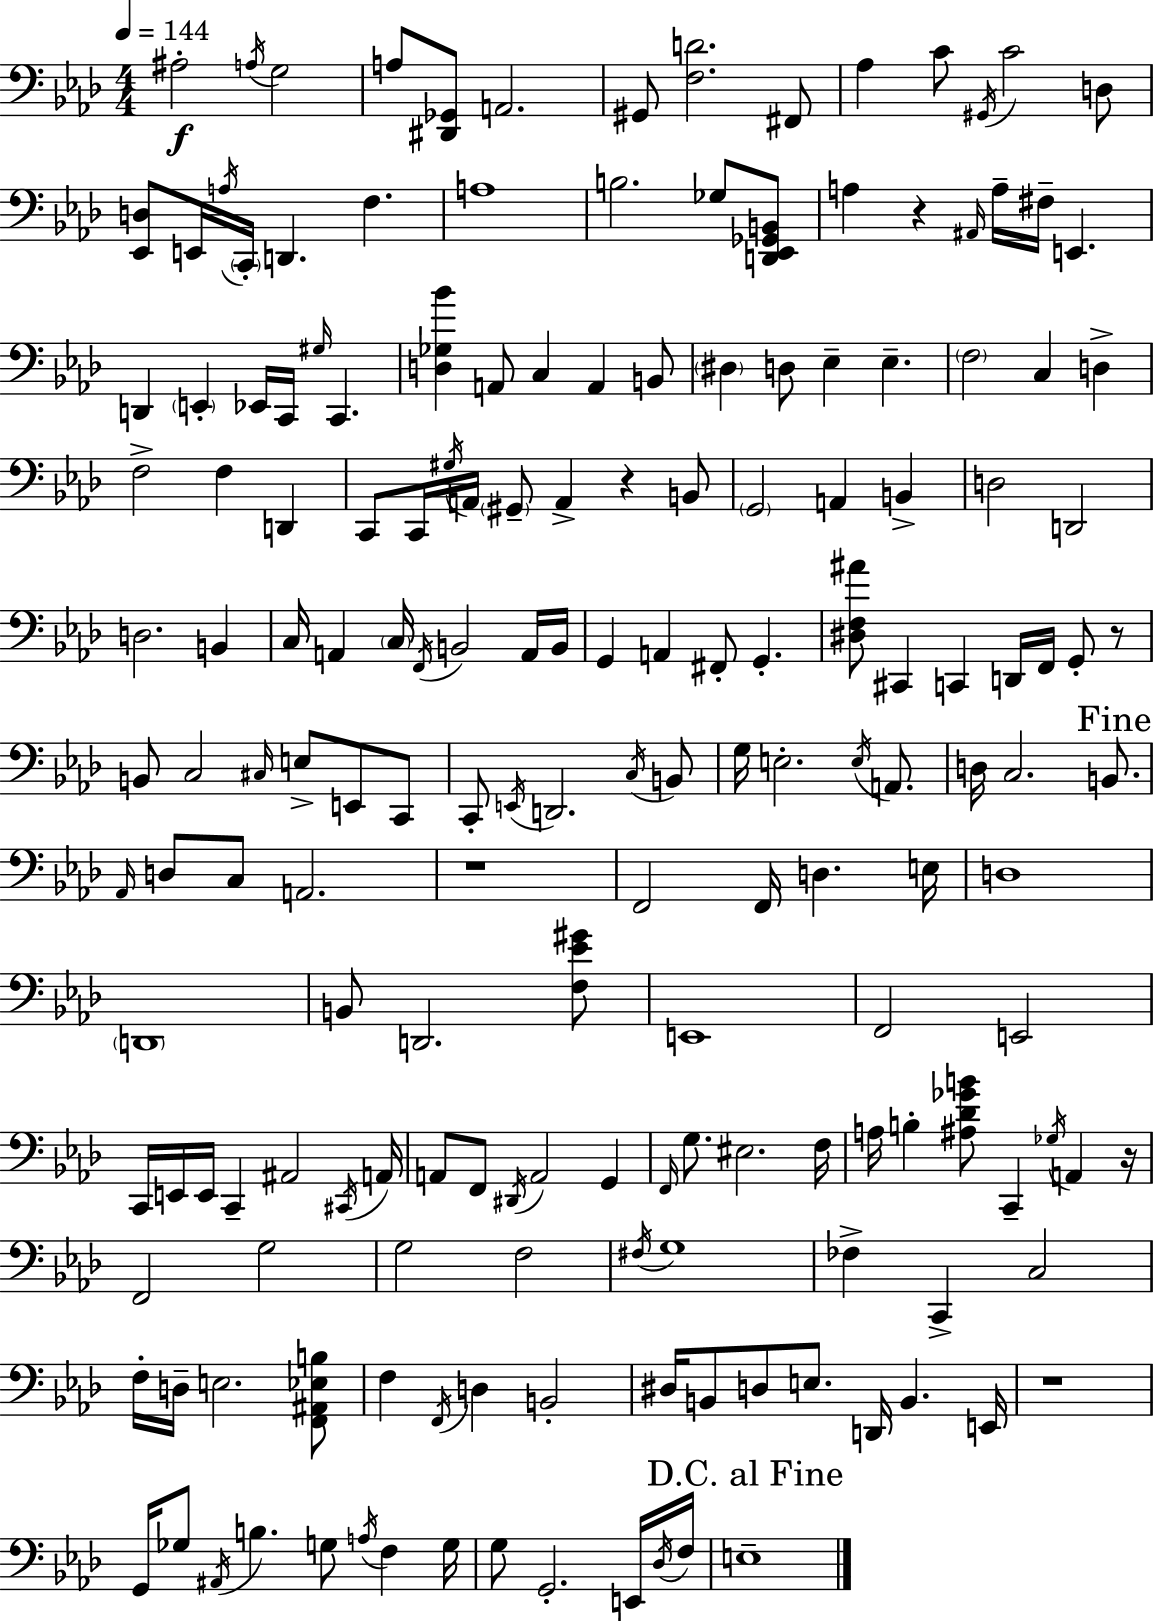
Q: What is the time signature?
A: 4/4